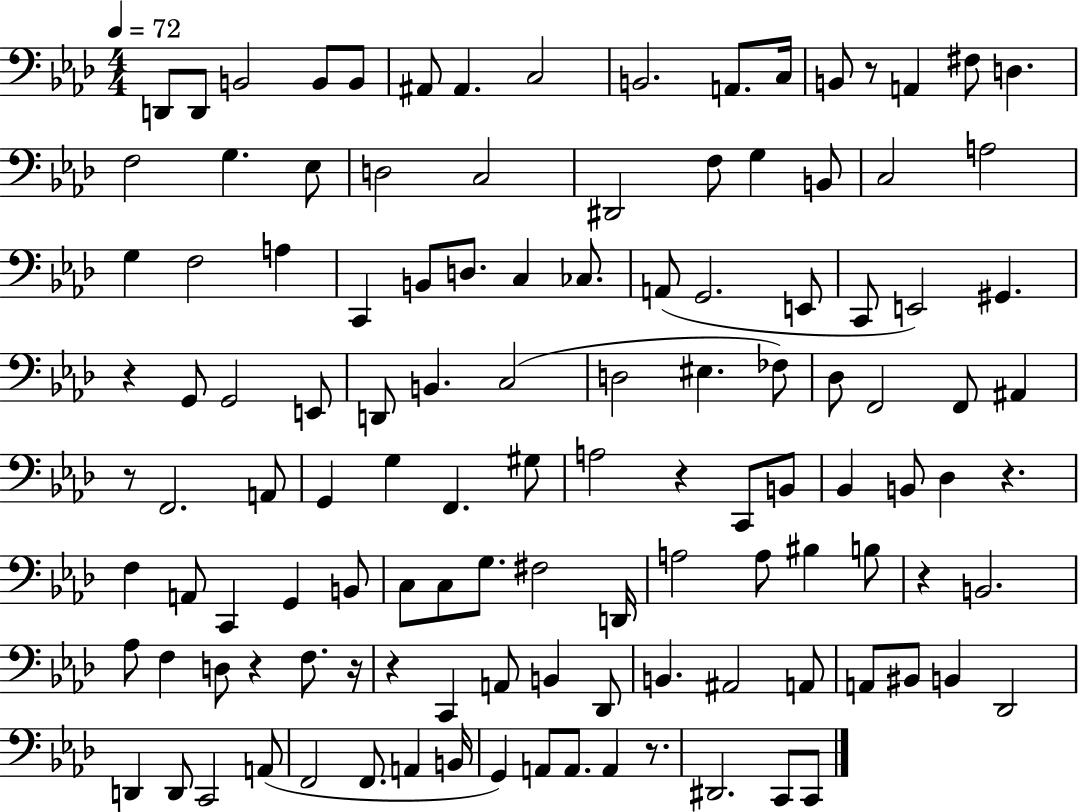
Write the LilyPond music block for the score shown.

{
  \clef bass
  \numericTimeSignature
  \time 4/4
  \key aes \major
  \tempo 4 = 72
  d,8 d,8 b,2 b,8 b,8 | ais,8 ais,4. c2 | b,2. a,8. c16 | b,8 r8 a,4 fis8 d4. | \break f2 g4. ees8 | d2 c2 | dis,2 f8 g4 b,8 | c2 a2 | \break g4 f2 a4 | c,4 b,8 d8. c4 ces8. | a,8( g,2. e,8 | c,8 e,2) gis,4. | \break r4 g,8 g,2 e,8 | d,8 b,4. c2( | d2 eis4. fes8) | des8 f,2 f,8 ais,4 | \break r8 f,2. a,8 | g,4 g4 f,4. gis8 | a2 r4 c,8 b,8 | bes,4 b,8 des4 r4. | \break f4 a,8 c,4 g,4 b,8 | c8 c8 g8. fis2 d,16 | a2 a8 bis4 b8 | r4 b,2. | \break aes8 f4 d8 r4 f8. r16 | r4 c,4 a,8 b,4 des,8 | b,4. ais,2 a,8 | a,8 bis,8 b,4 des,2 | \break d,4 d,8 c,2 a,8( | f,2 f,8. a,4 b,16 | g,4) a,8 a,8. a,4 r8. | dis,2. c,8 c,8 | \break \bar "|."
}